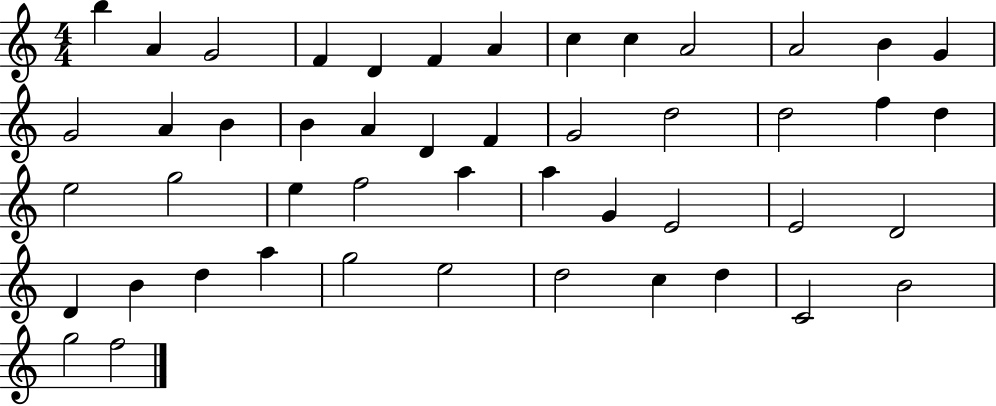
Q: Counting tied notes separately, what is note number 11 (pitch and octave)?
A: A4